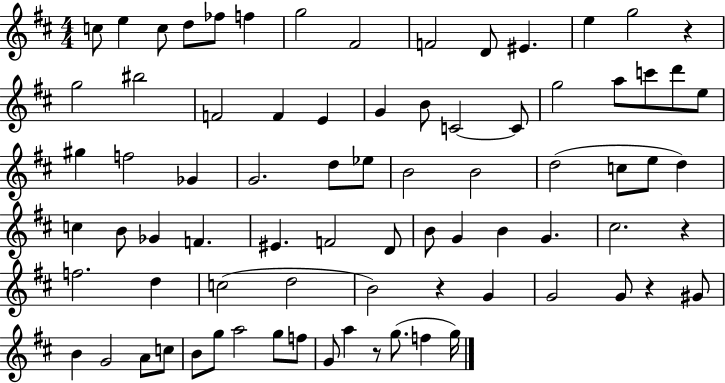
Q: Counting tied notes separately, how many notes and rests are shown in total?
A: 79